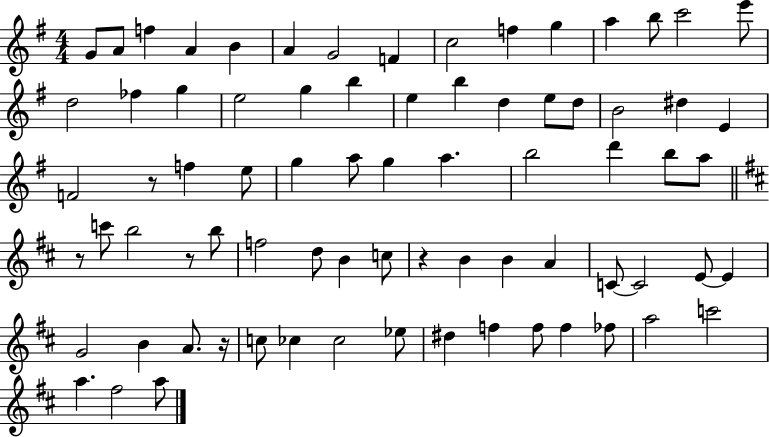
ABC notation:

X:1
T:
M:4/4
L:1/8
K:G
G A =f2 A2 B2 | A2 G4 =F2 | c4 =f2 g2 | a2 b c'4 e' |
d4 _f2 g2 | e4 g2 b2 | e2 b2 d2 e d | B4 ^d2 E2 |
=F4 z =f2 e | g2 a g2 a3 | b4 d'2 b a ||
K:D
z =c' b4 z b | =f4 d B2 =c | z2 B2 B2 A2 | =C- =C4 E- E2 |
G4 B2 A3/2 z/2 | =c _c2 _c4 _e | ^d2 =f2 =f =f2 _f | a4 =c'4 |
a3 f4 a |]